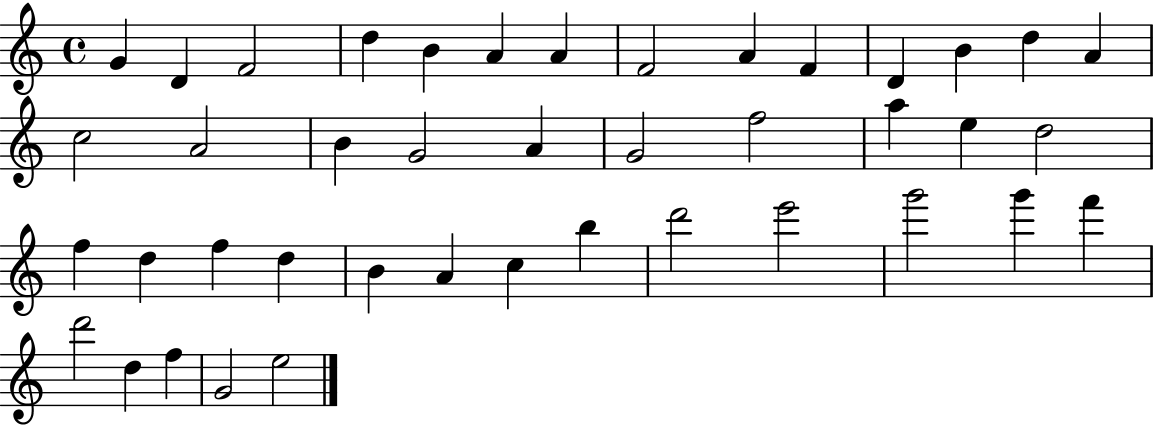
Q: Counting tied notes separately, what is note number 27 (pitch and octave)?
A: F5